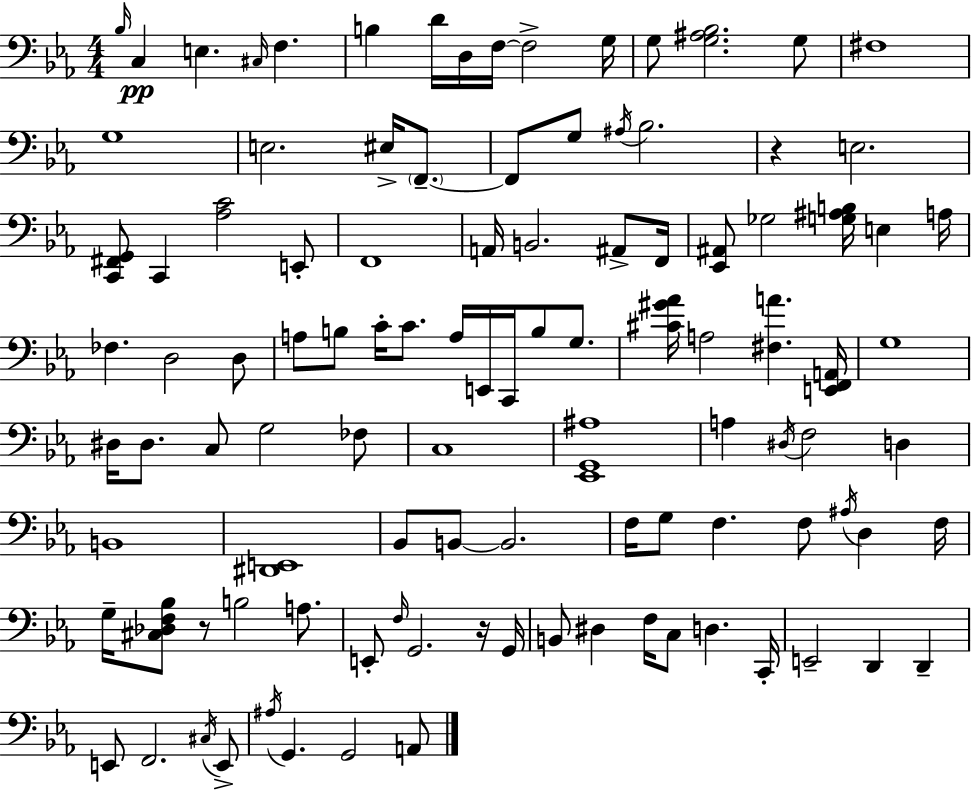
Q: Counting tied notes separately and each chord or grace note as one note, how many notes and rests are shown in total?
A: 106